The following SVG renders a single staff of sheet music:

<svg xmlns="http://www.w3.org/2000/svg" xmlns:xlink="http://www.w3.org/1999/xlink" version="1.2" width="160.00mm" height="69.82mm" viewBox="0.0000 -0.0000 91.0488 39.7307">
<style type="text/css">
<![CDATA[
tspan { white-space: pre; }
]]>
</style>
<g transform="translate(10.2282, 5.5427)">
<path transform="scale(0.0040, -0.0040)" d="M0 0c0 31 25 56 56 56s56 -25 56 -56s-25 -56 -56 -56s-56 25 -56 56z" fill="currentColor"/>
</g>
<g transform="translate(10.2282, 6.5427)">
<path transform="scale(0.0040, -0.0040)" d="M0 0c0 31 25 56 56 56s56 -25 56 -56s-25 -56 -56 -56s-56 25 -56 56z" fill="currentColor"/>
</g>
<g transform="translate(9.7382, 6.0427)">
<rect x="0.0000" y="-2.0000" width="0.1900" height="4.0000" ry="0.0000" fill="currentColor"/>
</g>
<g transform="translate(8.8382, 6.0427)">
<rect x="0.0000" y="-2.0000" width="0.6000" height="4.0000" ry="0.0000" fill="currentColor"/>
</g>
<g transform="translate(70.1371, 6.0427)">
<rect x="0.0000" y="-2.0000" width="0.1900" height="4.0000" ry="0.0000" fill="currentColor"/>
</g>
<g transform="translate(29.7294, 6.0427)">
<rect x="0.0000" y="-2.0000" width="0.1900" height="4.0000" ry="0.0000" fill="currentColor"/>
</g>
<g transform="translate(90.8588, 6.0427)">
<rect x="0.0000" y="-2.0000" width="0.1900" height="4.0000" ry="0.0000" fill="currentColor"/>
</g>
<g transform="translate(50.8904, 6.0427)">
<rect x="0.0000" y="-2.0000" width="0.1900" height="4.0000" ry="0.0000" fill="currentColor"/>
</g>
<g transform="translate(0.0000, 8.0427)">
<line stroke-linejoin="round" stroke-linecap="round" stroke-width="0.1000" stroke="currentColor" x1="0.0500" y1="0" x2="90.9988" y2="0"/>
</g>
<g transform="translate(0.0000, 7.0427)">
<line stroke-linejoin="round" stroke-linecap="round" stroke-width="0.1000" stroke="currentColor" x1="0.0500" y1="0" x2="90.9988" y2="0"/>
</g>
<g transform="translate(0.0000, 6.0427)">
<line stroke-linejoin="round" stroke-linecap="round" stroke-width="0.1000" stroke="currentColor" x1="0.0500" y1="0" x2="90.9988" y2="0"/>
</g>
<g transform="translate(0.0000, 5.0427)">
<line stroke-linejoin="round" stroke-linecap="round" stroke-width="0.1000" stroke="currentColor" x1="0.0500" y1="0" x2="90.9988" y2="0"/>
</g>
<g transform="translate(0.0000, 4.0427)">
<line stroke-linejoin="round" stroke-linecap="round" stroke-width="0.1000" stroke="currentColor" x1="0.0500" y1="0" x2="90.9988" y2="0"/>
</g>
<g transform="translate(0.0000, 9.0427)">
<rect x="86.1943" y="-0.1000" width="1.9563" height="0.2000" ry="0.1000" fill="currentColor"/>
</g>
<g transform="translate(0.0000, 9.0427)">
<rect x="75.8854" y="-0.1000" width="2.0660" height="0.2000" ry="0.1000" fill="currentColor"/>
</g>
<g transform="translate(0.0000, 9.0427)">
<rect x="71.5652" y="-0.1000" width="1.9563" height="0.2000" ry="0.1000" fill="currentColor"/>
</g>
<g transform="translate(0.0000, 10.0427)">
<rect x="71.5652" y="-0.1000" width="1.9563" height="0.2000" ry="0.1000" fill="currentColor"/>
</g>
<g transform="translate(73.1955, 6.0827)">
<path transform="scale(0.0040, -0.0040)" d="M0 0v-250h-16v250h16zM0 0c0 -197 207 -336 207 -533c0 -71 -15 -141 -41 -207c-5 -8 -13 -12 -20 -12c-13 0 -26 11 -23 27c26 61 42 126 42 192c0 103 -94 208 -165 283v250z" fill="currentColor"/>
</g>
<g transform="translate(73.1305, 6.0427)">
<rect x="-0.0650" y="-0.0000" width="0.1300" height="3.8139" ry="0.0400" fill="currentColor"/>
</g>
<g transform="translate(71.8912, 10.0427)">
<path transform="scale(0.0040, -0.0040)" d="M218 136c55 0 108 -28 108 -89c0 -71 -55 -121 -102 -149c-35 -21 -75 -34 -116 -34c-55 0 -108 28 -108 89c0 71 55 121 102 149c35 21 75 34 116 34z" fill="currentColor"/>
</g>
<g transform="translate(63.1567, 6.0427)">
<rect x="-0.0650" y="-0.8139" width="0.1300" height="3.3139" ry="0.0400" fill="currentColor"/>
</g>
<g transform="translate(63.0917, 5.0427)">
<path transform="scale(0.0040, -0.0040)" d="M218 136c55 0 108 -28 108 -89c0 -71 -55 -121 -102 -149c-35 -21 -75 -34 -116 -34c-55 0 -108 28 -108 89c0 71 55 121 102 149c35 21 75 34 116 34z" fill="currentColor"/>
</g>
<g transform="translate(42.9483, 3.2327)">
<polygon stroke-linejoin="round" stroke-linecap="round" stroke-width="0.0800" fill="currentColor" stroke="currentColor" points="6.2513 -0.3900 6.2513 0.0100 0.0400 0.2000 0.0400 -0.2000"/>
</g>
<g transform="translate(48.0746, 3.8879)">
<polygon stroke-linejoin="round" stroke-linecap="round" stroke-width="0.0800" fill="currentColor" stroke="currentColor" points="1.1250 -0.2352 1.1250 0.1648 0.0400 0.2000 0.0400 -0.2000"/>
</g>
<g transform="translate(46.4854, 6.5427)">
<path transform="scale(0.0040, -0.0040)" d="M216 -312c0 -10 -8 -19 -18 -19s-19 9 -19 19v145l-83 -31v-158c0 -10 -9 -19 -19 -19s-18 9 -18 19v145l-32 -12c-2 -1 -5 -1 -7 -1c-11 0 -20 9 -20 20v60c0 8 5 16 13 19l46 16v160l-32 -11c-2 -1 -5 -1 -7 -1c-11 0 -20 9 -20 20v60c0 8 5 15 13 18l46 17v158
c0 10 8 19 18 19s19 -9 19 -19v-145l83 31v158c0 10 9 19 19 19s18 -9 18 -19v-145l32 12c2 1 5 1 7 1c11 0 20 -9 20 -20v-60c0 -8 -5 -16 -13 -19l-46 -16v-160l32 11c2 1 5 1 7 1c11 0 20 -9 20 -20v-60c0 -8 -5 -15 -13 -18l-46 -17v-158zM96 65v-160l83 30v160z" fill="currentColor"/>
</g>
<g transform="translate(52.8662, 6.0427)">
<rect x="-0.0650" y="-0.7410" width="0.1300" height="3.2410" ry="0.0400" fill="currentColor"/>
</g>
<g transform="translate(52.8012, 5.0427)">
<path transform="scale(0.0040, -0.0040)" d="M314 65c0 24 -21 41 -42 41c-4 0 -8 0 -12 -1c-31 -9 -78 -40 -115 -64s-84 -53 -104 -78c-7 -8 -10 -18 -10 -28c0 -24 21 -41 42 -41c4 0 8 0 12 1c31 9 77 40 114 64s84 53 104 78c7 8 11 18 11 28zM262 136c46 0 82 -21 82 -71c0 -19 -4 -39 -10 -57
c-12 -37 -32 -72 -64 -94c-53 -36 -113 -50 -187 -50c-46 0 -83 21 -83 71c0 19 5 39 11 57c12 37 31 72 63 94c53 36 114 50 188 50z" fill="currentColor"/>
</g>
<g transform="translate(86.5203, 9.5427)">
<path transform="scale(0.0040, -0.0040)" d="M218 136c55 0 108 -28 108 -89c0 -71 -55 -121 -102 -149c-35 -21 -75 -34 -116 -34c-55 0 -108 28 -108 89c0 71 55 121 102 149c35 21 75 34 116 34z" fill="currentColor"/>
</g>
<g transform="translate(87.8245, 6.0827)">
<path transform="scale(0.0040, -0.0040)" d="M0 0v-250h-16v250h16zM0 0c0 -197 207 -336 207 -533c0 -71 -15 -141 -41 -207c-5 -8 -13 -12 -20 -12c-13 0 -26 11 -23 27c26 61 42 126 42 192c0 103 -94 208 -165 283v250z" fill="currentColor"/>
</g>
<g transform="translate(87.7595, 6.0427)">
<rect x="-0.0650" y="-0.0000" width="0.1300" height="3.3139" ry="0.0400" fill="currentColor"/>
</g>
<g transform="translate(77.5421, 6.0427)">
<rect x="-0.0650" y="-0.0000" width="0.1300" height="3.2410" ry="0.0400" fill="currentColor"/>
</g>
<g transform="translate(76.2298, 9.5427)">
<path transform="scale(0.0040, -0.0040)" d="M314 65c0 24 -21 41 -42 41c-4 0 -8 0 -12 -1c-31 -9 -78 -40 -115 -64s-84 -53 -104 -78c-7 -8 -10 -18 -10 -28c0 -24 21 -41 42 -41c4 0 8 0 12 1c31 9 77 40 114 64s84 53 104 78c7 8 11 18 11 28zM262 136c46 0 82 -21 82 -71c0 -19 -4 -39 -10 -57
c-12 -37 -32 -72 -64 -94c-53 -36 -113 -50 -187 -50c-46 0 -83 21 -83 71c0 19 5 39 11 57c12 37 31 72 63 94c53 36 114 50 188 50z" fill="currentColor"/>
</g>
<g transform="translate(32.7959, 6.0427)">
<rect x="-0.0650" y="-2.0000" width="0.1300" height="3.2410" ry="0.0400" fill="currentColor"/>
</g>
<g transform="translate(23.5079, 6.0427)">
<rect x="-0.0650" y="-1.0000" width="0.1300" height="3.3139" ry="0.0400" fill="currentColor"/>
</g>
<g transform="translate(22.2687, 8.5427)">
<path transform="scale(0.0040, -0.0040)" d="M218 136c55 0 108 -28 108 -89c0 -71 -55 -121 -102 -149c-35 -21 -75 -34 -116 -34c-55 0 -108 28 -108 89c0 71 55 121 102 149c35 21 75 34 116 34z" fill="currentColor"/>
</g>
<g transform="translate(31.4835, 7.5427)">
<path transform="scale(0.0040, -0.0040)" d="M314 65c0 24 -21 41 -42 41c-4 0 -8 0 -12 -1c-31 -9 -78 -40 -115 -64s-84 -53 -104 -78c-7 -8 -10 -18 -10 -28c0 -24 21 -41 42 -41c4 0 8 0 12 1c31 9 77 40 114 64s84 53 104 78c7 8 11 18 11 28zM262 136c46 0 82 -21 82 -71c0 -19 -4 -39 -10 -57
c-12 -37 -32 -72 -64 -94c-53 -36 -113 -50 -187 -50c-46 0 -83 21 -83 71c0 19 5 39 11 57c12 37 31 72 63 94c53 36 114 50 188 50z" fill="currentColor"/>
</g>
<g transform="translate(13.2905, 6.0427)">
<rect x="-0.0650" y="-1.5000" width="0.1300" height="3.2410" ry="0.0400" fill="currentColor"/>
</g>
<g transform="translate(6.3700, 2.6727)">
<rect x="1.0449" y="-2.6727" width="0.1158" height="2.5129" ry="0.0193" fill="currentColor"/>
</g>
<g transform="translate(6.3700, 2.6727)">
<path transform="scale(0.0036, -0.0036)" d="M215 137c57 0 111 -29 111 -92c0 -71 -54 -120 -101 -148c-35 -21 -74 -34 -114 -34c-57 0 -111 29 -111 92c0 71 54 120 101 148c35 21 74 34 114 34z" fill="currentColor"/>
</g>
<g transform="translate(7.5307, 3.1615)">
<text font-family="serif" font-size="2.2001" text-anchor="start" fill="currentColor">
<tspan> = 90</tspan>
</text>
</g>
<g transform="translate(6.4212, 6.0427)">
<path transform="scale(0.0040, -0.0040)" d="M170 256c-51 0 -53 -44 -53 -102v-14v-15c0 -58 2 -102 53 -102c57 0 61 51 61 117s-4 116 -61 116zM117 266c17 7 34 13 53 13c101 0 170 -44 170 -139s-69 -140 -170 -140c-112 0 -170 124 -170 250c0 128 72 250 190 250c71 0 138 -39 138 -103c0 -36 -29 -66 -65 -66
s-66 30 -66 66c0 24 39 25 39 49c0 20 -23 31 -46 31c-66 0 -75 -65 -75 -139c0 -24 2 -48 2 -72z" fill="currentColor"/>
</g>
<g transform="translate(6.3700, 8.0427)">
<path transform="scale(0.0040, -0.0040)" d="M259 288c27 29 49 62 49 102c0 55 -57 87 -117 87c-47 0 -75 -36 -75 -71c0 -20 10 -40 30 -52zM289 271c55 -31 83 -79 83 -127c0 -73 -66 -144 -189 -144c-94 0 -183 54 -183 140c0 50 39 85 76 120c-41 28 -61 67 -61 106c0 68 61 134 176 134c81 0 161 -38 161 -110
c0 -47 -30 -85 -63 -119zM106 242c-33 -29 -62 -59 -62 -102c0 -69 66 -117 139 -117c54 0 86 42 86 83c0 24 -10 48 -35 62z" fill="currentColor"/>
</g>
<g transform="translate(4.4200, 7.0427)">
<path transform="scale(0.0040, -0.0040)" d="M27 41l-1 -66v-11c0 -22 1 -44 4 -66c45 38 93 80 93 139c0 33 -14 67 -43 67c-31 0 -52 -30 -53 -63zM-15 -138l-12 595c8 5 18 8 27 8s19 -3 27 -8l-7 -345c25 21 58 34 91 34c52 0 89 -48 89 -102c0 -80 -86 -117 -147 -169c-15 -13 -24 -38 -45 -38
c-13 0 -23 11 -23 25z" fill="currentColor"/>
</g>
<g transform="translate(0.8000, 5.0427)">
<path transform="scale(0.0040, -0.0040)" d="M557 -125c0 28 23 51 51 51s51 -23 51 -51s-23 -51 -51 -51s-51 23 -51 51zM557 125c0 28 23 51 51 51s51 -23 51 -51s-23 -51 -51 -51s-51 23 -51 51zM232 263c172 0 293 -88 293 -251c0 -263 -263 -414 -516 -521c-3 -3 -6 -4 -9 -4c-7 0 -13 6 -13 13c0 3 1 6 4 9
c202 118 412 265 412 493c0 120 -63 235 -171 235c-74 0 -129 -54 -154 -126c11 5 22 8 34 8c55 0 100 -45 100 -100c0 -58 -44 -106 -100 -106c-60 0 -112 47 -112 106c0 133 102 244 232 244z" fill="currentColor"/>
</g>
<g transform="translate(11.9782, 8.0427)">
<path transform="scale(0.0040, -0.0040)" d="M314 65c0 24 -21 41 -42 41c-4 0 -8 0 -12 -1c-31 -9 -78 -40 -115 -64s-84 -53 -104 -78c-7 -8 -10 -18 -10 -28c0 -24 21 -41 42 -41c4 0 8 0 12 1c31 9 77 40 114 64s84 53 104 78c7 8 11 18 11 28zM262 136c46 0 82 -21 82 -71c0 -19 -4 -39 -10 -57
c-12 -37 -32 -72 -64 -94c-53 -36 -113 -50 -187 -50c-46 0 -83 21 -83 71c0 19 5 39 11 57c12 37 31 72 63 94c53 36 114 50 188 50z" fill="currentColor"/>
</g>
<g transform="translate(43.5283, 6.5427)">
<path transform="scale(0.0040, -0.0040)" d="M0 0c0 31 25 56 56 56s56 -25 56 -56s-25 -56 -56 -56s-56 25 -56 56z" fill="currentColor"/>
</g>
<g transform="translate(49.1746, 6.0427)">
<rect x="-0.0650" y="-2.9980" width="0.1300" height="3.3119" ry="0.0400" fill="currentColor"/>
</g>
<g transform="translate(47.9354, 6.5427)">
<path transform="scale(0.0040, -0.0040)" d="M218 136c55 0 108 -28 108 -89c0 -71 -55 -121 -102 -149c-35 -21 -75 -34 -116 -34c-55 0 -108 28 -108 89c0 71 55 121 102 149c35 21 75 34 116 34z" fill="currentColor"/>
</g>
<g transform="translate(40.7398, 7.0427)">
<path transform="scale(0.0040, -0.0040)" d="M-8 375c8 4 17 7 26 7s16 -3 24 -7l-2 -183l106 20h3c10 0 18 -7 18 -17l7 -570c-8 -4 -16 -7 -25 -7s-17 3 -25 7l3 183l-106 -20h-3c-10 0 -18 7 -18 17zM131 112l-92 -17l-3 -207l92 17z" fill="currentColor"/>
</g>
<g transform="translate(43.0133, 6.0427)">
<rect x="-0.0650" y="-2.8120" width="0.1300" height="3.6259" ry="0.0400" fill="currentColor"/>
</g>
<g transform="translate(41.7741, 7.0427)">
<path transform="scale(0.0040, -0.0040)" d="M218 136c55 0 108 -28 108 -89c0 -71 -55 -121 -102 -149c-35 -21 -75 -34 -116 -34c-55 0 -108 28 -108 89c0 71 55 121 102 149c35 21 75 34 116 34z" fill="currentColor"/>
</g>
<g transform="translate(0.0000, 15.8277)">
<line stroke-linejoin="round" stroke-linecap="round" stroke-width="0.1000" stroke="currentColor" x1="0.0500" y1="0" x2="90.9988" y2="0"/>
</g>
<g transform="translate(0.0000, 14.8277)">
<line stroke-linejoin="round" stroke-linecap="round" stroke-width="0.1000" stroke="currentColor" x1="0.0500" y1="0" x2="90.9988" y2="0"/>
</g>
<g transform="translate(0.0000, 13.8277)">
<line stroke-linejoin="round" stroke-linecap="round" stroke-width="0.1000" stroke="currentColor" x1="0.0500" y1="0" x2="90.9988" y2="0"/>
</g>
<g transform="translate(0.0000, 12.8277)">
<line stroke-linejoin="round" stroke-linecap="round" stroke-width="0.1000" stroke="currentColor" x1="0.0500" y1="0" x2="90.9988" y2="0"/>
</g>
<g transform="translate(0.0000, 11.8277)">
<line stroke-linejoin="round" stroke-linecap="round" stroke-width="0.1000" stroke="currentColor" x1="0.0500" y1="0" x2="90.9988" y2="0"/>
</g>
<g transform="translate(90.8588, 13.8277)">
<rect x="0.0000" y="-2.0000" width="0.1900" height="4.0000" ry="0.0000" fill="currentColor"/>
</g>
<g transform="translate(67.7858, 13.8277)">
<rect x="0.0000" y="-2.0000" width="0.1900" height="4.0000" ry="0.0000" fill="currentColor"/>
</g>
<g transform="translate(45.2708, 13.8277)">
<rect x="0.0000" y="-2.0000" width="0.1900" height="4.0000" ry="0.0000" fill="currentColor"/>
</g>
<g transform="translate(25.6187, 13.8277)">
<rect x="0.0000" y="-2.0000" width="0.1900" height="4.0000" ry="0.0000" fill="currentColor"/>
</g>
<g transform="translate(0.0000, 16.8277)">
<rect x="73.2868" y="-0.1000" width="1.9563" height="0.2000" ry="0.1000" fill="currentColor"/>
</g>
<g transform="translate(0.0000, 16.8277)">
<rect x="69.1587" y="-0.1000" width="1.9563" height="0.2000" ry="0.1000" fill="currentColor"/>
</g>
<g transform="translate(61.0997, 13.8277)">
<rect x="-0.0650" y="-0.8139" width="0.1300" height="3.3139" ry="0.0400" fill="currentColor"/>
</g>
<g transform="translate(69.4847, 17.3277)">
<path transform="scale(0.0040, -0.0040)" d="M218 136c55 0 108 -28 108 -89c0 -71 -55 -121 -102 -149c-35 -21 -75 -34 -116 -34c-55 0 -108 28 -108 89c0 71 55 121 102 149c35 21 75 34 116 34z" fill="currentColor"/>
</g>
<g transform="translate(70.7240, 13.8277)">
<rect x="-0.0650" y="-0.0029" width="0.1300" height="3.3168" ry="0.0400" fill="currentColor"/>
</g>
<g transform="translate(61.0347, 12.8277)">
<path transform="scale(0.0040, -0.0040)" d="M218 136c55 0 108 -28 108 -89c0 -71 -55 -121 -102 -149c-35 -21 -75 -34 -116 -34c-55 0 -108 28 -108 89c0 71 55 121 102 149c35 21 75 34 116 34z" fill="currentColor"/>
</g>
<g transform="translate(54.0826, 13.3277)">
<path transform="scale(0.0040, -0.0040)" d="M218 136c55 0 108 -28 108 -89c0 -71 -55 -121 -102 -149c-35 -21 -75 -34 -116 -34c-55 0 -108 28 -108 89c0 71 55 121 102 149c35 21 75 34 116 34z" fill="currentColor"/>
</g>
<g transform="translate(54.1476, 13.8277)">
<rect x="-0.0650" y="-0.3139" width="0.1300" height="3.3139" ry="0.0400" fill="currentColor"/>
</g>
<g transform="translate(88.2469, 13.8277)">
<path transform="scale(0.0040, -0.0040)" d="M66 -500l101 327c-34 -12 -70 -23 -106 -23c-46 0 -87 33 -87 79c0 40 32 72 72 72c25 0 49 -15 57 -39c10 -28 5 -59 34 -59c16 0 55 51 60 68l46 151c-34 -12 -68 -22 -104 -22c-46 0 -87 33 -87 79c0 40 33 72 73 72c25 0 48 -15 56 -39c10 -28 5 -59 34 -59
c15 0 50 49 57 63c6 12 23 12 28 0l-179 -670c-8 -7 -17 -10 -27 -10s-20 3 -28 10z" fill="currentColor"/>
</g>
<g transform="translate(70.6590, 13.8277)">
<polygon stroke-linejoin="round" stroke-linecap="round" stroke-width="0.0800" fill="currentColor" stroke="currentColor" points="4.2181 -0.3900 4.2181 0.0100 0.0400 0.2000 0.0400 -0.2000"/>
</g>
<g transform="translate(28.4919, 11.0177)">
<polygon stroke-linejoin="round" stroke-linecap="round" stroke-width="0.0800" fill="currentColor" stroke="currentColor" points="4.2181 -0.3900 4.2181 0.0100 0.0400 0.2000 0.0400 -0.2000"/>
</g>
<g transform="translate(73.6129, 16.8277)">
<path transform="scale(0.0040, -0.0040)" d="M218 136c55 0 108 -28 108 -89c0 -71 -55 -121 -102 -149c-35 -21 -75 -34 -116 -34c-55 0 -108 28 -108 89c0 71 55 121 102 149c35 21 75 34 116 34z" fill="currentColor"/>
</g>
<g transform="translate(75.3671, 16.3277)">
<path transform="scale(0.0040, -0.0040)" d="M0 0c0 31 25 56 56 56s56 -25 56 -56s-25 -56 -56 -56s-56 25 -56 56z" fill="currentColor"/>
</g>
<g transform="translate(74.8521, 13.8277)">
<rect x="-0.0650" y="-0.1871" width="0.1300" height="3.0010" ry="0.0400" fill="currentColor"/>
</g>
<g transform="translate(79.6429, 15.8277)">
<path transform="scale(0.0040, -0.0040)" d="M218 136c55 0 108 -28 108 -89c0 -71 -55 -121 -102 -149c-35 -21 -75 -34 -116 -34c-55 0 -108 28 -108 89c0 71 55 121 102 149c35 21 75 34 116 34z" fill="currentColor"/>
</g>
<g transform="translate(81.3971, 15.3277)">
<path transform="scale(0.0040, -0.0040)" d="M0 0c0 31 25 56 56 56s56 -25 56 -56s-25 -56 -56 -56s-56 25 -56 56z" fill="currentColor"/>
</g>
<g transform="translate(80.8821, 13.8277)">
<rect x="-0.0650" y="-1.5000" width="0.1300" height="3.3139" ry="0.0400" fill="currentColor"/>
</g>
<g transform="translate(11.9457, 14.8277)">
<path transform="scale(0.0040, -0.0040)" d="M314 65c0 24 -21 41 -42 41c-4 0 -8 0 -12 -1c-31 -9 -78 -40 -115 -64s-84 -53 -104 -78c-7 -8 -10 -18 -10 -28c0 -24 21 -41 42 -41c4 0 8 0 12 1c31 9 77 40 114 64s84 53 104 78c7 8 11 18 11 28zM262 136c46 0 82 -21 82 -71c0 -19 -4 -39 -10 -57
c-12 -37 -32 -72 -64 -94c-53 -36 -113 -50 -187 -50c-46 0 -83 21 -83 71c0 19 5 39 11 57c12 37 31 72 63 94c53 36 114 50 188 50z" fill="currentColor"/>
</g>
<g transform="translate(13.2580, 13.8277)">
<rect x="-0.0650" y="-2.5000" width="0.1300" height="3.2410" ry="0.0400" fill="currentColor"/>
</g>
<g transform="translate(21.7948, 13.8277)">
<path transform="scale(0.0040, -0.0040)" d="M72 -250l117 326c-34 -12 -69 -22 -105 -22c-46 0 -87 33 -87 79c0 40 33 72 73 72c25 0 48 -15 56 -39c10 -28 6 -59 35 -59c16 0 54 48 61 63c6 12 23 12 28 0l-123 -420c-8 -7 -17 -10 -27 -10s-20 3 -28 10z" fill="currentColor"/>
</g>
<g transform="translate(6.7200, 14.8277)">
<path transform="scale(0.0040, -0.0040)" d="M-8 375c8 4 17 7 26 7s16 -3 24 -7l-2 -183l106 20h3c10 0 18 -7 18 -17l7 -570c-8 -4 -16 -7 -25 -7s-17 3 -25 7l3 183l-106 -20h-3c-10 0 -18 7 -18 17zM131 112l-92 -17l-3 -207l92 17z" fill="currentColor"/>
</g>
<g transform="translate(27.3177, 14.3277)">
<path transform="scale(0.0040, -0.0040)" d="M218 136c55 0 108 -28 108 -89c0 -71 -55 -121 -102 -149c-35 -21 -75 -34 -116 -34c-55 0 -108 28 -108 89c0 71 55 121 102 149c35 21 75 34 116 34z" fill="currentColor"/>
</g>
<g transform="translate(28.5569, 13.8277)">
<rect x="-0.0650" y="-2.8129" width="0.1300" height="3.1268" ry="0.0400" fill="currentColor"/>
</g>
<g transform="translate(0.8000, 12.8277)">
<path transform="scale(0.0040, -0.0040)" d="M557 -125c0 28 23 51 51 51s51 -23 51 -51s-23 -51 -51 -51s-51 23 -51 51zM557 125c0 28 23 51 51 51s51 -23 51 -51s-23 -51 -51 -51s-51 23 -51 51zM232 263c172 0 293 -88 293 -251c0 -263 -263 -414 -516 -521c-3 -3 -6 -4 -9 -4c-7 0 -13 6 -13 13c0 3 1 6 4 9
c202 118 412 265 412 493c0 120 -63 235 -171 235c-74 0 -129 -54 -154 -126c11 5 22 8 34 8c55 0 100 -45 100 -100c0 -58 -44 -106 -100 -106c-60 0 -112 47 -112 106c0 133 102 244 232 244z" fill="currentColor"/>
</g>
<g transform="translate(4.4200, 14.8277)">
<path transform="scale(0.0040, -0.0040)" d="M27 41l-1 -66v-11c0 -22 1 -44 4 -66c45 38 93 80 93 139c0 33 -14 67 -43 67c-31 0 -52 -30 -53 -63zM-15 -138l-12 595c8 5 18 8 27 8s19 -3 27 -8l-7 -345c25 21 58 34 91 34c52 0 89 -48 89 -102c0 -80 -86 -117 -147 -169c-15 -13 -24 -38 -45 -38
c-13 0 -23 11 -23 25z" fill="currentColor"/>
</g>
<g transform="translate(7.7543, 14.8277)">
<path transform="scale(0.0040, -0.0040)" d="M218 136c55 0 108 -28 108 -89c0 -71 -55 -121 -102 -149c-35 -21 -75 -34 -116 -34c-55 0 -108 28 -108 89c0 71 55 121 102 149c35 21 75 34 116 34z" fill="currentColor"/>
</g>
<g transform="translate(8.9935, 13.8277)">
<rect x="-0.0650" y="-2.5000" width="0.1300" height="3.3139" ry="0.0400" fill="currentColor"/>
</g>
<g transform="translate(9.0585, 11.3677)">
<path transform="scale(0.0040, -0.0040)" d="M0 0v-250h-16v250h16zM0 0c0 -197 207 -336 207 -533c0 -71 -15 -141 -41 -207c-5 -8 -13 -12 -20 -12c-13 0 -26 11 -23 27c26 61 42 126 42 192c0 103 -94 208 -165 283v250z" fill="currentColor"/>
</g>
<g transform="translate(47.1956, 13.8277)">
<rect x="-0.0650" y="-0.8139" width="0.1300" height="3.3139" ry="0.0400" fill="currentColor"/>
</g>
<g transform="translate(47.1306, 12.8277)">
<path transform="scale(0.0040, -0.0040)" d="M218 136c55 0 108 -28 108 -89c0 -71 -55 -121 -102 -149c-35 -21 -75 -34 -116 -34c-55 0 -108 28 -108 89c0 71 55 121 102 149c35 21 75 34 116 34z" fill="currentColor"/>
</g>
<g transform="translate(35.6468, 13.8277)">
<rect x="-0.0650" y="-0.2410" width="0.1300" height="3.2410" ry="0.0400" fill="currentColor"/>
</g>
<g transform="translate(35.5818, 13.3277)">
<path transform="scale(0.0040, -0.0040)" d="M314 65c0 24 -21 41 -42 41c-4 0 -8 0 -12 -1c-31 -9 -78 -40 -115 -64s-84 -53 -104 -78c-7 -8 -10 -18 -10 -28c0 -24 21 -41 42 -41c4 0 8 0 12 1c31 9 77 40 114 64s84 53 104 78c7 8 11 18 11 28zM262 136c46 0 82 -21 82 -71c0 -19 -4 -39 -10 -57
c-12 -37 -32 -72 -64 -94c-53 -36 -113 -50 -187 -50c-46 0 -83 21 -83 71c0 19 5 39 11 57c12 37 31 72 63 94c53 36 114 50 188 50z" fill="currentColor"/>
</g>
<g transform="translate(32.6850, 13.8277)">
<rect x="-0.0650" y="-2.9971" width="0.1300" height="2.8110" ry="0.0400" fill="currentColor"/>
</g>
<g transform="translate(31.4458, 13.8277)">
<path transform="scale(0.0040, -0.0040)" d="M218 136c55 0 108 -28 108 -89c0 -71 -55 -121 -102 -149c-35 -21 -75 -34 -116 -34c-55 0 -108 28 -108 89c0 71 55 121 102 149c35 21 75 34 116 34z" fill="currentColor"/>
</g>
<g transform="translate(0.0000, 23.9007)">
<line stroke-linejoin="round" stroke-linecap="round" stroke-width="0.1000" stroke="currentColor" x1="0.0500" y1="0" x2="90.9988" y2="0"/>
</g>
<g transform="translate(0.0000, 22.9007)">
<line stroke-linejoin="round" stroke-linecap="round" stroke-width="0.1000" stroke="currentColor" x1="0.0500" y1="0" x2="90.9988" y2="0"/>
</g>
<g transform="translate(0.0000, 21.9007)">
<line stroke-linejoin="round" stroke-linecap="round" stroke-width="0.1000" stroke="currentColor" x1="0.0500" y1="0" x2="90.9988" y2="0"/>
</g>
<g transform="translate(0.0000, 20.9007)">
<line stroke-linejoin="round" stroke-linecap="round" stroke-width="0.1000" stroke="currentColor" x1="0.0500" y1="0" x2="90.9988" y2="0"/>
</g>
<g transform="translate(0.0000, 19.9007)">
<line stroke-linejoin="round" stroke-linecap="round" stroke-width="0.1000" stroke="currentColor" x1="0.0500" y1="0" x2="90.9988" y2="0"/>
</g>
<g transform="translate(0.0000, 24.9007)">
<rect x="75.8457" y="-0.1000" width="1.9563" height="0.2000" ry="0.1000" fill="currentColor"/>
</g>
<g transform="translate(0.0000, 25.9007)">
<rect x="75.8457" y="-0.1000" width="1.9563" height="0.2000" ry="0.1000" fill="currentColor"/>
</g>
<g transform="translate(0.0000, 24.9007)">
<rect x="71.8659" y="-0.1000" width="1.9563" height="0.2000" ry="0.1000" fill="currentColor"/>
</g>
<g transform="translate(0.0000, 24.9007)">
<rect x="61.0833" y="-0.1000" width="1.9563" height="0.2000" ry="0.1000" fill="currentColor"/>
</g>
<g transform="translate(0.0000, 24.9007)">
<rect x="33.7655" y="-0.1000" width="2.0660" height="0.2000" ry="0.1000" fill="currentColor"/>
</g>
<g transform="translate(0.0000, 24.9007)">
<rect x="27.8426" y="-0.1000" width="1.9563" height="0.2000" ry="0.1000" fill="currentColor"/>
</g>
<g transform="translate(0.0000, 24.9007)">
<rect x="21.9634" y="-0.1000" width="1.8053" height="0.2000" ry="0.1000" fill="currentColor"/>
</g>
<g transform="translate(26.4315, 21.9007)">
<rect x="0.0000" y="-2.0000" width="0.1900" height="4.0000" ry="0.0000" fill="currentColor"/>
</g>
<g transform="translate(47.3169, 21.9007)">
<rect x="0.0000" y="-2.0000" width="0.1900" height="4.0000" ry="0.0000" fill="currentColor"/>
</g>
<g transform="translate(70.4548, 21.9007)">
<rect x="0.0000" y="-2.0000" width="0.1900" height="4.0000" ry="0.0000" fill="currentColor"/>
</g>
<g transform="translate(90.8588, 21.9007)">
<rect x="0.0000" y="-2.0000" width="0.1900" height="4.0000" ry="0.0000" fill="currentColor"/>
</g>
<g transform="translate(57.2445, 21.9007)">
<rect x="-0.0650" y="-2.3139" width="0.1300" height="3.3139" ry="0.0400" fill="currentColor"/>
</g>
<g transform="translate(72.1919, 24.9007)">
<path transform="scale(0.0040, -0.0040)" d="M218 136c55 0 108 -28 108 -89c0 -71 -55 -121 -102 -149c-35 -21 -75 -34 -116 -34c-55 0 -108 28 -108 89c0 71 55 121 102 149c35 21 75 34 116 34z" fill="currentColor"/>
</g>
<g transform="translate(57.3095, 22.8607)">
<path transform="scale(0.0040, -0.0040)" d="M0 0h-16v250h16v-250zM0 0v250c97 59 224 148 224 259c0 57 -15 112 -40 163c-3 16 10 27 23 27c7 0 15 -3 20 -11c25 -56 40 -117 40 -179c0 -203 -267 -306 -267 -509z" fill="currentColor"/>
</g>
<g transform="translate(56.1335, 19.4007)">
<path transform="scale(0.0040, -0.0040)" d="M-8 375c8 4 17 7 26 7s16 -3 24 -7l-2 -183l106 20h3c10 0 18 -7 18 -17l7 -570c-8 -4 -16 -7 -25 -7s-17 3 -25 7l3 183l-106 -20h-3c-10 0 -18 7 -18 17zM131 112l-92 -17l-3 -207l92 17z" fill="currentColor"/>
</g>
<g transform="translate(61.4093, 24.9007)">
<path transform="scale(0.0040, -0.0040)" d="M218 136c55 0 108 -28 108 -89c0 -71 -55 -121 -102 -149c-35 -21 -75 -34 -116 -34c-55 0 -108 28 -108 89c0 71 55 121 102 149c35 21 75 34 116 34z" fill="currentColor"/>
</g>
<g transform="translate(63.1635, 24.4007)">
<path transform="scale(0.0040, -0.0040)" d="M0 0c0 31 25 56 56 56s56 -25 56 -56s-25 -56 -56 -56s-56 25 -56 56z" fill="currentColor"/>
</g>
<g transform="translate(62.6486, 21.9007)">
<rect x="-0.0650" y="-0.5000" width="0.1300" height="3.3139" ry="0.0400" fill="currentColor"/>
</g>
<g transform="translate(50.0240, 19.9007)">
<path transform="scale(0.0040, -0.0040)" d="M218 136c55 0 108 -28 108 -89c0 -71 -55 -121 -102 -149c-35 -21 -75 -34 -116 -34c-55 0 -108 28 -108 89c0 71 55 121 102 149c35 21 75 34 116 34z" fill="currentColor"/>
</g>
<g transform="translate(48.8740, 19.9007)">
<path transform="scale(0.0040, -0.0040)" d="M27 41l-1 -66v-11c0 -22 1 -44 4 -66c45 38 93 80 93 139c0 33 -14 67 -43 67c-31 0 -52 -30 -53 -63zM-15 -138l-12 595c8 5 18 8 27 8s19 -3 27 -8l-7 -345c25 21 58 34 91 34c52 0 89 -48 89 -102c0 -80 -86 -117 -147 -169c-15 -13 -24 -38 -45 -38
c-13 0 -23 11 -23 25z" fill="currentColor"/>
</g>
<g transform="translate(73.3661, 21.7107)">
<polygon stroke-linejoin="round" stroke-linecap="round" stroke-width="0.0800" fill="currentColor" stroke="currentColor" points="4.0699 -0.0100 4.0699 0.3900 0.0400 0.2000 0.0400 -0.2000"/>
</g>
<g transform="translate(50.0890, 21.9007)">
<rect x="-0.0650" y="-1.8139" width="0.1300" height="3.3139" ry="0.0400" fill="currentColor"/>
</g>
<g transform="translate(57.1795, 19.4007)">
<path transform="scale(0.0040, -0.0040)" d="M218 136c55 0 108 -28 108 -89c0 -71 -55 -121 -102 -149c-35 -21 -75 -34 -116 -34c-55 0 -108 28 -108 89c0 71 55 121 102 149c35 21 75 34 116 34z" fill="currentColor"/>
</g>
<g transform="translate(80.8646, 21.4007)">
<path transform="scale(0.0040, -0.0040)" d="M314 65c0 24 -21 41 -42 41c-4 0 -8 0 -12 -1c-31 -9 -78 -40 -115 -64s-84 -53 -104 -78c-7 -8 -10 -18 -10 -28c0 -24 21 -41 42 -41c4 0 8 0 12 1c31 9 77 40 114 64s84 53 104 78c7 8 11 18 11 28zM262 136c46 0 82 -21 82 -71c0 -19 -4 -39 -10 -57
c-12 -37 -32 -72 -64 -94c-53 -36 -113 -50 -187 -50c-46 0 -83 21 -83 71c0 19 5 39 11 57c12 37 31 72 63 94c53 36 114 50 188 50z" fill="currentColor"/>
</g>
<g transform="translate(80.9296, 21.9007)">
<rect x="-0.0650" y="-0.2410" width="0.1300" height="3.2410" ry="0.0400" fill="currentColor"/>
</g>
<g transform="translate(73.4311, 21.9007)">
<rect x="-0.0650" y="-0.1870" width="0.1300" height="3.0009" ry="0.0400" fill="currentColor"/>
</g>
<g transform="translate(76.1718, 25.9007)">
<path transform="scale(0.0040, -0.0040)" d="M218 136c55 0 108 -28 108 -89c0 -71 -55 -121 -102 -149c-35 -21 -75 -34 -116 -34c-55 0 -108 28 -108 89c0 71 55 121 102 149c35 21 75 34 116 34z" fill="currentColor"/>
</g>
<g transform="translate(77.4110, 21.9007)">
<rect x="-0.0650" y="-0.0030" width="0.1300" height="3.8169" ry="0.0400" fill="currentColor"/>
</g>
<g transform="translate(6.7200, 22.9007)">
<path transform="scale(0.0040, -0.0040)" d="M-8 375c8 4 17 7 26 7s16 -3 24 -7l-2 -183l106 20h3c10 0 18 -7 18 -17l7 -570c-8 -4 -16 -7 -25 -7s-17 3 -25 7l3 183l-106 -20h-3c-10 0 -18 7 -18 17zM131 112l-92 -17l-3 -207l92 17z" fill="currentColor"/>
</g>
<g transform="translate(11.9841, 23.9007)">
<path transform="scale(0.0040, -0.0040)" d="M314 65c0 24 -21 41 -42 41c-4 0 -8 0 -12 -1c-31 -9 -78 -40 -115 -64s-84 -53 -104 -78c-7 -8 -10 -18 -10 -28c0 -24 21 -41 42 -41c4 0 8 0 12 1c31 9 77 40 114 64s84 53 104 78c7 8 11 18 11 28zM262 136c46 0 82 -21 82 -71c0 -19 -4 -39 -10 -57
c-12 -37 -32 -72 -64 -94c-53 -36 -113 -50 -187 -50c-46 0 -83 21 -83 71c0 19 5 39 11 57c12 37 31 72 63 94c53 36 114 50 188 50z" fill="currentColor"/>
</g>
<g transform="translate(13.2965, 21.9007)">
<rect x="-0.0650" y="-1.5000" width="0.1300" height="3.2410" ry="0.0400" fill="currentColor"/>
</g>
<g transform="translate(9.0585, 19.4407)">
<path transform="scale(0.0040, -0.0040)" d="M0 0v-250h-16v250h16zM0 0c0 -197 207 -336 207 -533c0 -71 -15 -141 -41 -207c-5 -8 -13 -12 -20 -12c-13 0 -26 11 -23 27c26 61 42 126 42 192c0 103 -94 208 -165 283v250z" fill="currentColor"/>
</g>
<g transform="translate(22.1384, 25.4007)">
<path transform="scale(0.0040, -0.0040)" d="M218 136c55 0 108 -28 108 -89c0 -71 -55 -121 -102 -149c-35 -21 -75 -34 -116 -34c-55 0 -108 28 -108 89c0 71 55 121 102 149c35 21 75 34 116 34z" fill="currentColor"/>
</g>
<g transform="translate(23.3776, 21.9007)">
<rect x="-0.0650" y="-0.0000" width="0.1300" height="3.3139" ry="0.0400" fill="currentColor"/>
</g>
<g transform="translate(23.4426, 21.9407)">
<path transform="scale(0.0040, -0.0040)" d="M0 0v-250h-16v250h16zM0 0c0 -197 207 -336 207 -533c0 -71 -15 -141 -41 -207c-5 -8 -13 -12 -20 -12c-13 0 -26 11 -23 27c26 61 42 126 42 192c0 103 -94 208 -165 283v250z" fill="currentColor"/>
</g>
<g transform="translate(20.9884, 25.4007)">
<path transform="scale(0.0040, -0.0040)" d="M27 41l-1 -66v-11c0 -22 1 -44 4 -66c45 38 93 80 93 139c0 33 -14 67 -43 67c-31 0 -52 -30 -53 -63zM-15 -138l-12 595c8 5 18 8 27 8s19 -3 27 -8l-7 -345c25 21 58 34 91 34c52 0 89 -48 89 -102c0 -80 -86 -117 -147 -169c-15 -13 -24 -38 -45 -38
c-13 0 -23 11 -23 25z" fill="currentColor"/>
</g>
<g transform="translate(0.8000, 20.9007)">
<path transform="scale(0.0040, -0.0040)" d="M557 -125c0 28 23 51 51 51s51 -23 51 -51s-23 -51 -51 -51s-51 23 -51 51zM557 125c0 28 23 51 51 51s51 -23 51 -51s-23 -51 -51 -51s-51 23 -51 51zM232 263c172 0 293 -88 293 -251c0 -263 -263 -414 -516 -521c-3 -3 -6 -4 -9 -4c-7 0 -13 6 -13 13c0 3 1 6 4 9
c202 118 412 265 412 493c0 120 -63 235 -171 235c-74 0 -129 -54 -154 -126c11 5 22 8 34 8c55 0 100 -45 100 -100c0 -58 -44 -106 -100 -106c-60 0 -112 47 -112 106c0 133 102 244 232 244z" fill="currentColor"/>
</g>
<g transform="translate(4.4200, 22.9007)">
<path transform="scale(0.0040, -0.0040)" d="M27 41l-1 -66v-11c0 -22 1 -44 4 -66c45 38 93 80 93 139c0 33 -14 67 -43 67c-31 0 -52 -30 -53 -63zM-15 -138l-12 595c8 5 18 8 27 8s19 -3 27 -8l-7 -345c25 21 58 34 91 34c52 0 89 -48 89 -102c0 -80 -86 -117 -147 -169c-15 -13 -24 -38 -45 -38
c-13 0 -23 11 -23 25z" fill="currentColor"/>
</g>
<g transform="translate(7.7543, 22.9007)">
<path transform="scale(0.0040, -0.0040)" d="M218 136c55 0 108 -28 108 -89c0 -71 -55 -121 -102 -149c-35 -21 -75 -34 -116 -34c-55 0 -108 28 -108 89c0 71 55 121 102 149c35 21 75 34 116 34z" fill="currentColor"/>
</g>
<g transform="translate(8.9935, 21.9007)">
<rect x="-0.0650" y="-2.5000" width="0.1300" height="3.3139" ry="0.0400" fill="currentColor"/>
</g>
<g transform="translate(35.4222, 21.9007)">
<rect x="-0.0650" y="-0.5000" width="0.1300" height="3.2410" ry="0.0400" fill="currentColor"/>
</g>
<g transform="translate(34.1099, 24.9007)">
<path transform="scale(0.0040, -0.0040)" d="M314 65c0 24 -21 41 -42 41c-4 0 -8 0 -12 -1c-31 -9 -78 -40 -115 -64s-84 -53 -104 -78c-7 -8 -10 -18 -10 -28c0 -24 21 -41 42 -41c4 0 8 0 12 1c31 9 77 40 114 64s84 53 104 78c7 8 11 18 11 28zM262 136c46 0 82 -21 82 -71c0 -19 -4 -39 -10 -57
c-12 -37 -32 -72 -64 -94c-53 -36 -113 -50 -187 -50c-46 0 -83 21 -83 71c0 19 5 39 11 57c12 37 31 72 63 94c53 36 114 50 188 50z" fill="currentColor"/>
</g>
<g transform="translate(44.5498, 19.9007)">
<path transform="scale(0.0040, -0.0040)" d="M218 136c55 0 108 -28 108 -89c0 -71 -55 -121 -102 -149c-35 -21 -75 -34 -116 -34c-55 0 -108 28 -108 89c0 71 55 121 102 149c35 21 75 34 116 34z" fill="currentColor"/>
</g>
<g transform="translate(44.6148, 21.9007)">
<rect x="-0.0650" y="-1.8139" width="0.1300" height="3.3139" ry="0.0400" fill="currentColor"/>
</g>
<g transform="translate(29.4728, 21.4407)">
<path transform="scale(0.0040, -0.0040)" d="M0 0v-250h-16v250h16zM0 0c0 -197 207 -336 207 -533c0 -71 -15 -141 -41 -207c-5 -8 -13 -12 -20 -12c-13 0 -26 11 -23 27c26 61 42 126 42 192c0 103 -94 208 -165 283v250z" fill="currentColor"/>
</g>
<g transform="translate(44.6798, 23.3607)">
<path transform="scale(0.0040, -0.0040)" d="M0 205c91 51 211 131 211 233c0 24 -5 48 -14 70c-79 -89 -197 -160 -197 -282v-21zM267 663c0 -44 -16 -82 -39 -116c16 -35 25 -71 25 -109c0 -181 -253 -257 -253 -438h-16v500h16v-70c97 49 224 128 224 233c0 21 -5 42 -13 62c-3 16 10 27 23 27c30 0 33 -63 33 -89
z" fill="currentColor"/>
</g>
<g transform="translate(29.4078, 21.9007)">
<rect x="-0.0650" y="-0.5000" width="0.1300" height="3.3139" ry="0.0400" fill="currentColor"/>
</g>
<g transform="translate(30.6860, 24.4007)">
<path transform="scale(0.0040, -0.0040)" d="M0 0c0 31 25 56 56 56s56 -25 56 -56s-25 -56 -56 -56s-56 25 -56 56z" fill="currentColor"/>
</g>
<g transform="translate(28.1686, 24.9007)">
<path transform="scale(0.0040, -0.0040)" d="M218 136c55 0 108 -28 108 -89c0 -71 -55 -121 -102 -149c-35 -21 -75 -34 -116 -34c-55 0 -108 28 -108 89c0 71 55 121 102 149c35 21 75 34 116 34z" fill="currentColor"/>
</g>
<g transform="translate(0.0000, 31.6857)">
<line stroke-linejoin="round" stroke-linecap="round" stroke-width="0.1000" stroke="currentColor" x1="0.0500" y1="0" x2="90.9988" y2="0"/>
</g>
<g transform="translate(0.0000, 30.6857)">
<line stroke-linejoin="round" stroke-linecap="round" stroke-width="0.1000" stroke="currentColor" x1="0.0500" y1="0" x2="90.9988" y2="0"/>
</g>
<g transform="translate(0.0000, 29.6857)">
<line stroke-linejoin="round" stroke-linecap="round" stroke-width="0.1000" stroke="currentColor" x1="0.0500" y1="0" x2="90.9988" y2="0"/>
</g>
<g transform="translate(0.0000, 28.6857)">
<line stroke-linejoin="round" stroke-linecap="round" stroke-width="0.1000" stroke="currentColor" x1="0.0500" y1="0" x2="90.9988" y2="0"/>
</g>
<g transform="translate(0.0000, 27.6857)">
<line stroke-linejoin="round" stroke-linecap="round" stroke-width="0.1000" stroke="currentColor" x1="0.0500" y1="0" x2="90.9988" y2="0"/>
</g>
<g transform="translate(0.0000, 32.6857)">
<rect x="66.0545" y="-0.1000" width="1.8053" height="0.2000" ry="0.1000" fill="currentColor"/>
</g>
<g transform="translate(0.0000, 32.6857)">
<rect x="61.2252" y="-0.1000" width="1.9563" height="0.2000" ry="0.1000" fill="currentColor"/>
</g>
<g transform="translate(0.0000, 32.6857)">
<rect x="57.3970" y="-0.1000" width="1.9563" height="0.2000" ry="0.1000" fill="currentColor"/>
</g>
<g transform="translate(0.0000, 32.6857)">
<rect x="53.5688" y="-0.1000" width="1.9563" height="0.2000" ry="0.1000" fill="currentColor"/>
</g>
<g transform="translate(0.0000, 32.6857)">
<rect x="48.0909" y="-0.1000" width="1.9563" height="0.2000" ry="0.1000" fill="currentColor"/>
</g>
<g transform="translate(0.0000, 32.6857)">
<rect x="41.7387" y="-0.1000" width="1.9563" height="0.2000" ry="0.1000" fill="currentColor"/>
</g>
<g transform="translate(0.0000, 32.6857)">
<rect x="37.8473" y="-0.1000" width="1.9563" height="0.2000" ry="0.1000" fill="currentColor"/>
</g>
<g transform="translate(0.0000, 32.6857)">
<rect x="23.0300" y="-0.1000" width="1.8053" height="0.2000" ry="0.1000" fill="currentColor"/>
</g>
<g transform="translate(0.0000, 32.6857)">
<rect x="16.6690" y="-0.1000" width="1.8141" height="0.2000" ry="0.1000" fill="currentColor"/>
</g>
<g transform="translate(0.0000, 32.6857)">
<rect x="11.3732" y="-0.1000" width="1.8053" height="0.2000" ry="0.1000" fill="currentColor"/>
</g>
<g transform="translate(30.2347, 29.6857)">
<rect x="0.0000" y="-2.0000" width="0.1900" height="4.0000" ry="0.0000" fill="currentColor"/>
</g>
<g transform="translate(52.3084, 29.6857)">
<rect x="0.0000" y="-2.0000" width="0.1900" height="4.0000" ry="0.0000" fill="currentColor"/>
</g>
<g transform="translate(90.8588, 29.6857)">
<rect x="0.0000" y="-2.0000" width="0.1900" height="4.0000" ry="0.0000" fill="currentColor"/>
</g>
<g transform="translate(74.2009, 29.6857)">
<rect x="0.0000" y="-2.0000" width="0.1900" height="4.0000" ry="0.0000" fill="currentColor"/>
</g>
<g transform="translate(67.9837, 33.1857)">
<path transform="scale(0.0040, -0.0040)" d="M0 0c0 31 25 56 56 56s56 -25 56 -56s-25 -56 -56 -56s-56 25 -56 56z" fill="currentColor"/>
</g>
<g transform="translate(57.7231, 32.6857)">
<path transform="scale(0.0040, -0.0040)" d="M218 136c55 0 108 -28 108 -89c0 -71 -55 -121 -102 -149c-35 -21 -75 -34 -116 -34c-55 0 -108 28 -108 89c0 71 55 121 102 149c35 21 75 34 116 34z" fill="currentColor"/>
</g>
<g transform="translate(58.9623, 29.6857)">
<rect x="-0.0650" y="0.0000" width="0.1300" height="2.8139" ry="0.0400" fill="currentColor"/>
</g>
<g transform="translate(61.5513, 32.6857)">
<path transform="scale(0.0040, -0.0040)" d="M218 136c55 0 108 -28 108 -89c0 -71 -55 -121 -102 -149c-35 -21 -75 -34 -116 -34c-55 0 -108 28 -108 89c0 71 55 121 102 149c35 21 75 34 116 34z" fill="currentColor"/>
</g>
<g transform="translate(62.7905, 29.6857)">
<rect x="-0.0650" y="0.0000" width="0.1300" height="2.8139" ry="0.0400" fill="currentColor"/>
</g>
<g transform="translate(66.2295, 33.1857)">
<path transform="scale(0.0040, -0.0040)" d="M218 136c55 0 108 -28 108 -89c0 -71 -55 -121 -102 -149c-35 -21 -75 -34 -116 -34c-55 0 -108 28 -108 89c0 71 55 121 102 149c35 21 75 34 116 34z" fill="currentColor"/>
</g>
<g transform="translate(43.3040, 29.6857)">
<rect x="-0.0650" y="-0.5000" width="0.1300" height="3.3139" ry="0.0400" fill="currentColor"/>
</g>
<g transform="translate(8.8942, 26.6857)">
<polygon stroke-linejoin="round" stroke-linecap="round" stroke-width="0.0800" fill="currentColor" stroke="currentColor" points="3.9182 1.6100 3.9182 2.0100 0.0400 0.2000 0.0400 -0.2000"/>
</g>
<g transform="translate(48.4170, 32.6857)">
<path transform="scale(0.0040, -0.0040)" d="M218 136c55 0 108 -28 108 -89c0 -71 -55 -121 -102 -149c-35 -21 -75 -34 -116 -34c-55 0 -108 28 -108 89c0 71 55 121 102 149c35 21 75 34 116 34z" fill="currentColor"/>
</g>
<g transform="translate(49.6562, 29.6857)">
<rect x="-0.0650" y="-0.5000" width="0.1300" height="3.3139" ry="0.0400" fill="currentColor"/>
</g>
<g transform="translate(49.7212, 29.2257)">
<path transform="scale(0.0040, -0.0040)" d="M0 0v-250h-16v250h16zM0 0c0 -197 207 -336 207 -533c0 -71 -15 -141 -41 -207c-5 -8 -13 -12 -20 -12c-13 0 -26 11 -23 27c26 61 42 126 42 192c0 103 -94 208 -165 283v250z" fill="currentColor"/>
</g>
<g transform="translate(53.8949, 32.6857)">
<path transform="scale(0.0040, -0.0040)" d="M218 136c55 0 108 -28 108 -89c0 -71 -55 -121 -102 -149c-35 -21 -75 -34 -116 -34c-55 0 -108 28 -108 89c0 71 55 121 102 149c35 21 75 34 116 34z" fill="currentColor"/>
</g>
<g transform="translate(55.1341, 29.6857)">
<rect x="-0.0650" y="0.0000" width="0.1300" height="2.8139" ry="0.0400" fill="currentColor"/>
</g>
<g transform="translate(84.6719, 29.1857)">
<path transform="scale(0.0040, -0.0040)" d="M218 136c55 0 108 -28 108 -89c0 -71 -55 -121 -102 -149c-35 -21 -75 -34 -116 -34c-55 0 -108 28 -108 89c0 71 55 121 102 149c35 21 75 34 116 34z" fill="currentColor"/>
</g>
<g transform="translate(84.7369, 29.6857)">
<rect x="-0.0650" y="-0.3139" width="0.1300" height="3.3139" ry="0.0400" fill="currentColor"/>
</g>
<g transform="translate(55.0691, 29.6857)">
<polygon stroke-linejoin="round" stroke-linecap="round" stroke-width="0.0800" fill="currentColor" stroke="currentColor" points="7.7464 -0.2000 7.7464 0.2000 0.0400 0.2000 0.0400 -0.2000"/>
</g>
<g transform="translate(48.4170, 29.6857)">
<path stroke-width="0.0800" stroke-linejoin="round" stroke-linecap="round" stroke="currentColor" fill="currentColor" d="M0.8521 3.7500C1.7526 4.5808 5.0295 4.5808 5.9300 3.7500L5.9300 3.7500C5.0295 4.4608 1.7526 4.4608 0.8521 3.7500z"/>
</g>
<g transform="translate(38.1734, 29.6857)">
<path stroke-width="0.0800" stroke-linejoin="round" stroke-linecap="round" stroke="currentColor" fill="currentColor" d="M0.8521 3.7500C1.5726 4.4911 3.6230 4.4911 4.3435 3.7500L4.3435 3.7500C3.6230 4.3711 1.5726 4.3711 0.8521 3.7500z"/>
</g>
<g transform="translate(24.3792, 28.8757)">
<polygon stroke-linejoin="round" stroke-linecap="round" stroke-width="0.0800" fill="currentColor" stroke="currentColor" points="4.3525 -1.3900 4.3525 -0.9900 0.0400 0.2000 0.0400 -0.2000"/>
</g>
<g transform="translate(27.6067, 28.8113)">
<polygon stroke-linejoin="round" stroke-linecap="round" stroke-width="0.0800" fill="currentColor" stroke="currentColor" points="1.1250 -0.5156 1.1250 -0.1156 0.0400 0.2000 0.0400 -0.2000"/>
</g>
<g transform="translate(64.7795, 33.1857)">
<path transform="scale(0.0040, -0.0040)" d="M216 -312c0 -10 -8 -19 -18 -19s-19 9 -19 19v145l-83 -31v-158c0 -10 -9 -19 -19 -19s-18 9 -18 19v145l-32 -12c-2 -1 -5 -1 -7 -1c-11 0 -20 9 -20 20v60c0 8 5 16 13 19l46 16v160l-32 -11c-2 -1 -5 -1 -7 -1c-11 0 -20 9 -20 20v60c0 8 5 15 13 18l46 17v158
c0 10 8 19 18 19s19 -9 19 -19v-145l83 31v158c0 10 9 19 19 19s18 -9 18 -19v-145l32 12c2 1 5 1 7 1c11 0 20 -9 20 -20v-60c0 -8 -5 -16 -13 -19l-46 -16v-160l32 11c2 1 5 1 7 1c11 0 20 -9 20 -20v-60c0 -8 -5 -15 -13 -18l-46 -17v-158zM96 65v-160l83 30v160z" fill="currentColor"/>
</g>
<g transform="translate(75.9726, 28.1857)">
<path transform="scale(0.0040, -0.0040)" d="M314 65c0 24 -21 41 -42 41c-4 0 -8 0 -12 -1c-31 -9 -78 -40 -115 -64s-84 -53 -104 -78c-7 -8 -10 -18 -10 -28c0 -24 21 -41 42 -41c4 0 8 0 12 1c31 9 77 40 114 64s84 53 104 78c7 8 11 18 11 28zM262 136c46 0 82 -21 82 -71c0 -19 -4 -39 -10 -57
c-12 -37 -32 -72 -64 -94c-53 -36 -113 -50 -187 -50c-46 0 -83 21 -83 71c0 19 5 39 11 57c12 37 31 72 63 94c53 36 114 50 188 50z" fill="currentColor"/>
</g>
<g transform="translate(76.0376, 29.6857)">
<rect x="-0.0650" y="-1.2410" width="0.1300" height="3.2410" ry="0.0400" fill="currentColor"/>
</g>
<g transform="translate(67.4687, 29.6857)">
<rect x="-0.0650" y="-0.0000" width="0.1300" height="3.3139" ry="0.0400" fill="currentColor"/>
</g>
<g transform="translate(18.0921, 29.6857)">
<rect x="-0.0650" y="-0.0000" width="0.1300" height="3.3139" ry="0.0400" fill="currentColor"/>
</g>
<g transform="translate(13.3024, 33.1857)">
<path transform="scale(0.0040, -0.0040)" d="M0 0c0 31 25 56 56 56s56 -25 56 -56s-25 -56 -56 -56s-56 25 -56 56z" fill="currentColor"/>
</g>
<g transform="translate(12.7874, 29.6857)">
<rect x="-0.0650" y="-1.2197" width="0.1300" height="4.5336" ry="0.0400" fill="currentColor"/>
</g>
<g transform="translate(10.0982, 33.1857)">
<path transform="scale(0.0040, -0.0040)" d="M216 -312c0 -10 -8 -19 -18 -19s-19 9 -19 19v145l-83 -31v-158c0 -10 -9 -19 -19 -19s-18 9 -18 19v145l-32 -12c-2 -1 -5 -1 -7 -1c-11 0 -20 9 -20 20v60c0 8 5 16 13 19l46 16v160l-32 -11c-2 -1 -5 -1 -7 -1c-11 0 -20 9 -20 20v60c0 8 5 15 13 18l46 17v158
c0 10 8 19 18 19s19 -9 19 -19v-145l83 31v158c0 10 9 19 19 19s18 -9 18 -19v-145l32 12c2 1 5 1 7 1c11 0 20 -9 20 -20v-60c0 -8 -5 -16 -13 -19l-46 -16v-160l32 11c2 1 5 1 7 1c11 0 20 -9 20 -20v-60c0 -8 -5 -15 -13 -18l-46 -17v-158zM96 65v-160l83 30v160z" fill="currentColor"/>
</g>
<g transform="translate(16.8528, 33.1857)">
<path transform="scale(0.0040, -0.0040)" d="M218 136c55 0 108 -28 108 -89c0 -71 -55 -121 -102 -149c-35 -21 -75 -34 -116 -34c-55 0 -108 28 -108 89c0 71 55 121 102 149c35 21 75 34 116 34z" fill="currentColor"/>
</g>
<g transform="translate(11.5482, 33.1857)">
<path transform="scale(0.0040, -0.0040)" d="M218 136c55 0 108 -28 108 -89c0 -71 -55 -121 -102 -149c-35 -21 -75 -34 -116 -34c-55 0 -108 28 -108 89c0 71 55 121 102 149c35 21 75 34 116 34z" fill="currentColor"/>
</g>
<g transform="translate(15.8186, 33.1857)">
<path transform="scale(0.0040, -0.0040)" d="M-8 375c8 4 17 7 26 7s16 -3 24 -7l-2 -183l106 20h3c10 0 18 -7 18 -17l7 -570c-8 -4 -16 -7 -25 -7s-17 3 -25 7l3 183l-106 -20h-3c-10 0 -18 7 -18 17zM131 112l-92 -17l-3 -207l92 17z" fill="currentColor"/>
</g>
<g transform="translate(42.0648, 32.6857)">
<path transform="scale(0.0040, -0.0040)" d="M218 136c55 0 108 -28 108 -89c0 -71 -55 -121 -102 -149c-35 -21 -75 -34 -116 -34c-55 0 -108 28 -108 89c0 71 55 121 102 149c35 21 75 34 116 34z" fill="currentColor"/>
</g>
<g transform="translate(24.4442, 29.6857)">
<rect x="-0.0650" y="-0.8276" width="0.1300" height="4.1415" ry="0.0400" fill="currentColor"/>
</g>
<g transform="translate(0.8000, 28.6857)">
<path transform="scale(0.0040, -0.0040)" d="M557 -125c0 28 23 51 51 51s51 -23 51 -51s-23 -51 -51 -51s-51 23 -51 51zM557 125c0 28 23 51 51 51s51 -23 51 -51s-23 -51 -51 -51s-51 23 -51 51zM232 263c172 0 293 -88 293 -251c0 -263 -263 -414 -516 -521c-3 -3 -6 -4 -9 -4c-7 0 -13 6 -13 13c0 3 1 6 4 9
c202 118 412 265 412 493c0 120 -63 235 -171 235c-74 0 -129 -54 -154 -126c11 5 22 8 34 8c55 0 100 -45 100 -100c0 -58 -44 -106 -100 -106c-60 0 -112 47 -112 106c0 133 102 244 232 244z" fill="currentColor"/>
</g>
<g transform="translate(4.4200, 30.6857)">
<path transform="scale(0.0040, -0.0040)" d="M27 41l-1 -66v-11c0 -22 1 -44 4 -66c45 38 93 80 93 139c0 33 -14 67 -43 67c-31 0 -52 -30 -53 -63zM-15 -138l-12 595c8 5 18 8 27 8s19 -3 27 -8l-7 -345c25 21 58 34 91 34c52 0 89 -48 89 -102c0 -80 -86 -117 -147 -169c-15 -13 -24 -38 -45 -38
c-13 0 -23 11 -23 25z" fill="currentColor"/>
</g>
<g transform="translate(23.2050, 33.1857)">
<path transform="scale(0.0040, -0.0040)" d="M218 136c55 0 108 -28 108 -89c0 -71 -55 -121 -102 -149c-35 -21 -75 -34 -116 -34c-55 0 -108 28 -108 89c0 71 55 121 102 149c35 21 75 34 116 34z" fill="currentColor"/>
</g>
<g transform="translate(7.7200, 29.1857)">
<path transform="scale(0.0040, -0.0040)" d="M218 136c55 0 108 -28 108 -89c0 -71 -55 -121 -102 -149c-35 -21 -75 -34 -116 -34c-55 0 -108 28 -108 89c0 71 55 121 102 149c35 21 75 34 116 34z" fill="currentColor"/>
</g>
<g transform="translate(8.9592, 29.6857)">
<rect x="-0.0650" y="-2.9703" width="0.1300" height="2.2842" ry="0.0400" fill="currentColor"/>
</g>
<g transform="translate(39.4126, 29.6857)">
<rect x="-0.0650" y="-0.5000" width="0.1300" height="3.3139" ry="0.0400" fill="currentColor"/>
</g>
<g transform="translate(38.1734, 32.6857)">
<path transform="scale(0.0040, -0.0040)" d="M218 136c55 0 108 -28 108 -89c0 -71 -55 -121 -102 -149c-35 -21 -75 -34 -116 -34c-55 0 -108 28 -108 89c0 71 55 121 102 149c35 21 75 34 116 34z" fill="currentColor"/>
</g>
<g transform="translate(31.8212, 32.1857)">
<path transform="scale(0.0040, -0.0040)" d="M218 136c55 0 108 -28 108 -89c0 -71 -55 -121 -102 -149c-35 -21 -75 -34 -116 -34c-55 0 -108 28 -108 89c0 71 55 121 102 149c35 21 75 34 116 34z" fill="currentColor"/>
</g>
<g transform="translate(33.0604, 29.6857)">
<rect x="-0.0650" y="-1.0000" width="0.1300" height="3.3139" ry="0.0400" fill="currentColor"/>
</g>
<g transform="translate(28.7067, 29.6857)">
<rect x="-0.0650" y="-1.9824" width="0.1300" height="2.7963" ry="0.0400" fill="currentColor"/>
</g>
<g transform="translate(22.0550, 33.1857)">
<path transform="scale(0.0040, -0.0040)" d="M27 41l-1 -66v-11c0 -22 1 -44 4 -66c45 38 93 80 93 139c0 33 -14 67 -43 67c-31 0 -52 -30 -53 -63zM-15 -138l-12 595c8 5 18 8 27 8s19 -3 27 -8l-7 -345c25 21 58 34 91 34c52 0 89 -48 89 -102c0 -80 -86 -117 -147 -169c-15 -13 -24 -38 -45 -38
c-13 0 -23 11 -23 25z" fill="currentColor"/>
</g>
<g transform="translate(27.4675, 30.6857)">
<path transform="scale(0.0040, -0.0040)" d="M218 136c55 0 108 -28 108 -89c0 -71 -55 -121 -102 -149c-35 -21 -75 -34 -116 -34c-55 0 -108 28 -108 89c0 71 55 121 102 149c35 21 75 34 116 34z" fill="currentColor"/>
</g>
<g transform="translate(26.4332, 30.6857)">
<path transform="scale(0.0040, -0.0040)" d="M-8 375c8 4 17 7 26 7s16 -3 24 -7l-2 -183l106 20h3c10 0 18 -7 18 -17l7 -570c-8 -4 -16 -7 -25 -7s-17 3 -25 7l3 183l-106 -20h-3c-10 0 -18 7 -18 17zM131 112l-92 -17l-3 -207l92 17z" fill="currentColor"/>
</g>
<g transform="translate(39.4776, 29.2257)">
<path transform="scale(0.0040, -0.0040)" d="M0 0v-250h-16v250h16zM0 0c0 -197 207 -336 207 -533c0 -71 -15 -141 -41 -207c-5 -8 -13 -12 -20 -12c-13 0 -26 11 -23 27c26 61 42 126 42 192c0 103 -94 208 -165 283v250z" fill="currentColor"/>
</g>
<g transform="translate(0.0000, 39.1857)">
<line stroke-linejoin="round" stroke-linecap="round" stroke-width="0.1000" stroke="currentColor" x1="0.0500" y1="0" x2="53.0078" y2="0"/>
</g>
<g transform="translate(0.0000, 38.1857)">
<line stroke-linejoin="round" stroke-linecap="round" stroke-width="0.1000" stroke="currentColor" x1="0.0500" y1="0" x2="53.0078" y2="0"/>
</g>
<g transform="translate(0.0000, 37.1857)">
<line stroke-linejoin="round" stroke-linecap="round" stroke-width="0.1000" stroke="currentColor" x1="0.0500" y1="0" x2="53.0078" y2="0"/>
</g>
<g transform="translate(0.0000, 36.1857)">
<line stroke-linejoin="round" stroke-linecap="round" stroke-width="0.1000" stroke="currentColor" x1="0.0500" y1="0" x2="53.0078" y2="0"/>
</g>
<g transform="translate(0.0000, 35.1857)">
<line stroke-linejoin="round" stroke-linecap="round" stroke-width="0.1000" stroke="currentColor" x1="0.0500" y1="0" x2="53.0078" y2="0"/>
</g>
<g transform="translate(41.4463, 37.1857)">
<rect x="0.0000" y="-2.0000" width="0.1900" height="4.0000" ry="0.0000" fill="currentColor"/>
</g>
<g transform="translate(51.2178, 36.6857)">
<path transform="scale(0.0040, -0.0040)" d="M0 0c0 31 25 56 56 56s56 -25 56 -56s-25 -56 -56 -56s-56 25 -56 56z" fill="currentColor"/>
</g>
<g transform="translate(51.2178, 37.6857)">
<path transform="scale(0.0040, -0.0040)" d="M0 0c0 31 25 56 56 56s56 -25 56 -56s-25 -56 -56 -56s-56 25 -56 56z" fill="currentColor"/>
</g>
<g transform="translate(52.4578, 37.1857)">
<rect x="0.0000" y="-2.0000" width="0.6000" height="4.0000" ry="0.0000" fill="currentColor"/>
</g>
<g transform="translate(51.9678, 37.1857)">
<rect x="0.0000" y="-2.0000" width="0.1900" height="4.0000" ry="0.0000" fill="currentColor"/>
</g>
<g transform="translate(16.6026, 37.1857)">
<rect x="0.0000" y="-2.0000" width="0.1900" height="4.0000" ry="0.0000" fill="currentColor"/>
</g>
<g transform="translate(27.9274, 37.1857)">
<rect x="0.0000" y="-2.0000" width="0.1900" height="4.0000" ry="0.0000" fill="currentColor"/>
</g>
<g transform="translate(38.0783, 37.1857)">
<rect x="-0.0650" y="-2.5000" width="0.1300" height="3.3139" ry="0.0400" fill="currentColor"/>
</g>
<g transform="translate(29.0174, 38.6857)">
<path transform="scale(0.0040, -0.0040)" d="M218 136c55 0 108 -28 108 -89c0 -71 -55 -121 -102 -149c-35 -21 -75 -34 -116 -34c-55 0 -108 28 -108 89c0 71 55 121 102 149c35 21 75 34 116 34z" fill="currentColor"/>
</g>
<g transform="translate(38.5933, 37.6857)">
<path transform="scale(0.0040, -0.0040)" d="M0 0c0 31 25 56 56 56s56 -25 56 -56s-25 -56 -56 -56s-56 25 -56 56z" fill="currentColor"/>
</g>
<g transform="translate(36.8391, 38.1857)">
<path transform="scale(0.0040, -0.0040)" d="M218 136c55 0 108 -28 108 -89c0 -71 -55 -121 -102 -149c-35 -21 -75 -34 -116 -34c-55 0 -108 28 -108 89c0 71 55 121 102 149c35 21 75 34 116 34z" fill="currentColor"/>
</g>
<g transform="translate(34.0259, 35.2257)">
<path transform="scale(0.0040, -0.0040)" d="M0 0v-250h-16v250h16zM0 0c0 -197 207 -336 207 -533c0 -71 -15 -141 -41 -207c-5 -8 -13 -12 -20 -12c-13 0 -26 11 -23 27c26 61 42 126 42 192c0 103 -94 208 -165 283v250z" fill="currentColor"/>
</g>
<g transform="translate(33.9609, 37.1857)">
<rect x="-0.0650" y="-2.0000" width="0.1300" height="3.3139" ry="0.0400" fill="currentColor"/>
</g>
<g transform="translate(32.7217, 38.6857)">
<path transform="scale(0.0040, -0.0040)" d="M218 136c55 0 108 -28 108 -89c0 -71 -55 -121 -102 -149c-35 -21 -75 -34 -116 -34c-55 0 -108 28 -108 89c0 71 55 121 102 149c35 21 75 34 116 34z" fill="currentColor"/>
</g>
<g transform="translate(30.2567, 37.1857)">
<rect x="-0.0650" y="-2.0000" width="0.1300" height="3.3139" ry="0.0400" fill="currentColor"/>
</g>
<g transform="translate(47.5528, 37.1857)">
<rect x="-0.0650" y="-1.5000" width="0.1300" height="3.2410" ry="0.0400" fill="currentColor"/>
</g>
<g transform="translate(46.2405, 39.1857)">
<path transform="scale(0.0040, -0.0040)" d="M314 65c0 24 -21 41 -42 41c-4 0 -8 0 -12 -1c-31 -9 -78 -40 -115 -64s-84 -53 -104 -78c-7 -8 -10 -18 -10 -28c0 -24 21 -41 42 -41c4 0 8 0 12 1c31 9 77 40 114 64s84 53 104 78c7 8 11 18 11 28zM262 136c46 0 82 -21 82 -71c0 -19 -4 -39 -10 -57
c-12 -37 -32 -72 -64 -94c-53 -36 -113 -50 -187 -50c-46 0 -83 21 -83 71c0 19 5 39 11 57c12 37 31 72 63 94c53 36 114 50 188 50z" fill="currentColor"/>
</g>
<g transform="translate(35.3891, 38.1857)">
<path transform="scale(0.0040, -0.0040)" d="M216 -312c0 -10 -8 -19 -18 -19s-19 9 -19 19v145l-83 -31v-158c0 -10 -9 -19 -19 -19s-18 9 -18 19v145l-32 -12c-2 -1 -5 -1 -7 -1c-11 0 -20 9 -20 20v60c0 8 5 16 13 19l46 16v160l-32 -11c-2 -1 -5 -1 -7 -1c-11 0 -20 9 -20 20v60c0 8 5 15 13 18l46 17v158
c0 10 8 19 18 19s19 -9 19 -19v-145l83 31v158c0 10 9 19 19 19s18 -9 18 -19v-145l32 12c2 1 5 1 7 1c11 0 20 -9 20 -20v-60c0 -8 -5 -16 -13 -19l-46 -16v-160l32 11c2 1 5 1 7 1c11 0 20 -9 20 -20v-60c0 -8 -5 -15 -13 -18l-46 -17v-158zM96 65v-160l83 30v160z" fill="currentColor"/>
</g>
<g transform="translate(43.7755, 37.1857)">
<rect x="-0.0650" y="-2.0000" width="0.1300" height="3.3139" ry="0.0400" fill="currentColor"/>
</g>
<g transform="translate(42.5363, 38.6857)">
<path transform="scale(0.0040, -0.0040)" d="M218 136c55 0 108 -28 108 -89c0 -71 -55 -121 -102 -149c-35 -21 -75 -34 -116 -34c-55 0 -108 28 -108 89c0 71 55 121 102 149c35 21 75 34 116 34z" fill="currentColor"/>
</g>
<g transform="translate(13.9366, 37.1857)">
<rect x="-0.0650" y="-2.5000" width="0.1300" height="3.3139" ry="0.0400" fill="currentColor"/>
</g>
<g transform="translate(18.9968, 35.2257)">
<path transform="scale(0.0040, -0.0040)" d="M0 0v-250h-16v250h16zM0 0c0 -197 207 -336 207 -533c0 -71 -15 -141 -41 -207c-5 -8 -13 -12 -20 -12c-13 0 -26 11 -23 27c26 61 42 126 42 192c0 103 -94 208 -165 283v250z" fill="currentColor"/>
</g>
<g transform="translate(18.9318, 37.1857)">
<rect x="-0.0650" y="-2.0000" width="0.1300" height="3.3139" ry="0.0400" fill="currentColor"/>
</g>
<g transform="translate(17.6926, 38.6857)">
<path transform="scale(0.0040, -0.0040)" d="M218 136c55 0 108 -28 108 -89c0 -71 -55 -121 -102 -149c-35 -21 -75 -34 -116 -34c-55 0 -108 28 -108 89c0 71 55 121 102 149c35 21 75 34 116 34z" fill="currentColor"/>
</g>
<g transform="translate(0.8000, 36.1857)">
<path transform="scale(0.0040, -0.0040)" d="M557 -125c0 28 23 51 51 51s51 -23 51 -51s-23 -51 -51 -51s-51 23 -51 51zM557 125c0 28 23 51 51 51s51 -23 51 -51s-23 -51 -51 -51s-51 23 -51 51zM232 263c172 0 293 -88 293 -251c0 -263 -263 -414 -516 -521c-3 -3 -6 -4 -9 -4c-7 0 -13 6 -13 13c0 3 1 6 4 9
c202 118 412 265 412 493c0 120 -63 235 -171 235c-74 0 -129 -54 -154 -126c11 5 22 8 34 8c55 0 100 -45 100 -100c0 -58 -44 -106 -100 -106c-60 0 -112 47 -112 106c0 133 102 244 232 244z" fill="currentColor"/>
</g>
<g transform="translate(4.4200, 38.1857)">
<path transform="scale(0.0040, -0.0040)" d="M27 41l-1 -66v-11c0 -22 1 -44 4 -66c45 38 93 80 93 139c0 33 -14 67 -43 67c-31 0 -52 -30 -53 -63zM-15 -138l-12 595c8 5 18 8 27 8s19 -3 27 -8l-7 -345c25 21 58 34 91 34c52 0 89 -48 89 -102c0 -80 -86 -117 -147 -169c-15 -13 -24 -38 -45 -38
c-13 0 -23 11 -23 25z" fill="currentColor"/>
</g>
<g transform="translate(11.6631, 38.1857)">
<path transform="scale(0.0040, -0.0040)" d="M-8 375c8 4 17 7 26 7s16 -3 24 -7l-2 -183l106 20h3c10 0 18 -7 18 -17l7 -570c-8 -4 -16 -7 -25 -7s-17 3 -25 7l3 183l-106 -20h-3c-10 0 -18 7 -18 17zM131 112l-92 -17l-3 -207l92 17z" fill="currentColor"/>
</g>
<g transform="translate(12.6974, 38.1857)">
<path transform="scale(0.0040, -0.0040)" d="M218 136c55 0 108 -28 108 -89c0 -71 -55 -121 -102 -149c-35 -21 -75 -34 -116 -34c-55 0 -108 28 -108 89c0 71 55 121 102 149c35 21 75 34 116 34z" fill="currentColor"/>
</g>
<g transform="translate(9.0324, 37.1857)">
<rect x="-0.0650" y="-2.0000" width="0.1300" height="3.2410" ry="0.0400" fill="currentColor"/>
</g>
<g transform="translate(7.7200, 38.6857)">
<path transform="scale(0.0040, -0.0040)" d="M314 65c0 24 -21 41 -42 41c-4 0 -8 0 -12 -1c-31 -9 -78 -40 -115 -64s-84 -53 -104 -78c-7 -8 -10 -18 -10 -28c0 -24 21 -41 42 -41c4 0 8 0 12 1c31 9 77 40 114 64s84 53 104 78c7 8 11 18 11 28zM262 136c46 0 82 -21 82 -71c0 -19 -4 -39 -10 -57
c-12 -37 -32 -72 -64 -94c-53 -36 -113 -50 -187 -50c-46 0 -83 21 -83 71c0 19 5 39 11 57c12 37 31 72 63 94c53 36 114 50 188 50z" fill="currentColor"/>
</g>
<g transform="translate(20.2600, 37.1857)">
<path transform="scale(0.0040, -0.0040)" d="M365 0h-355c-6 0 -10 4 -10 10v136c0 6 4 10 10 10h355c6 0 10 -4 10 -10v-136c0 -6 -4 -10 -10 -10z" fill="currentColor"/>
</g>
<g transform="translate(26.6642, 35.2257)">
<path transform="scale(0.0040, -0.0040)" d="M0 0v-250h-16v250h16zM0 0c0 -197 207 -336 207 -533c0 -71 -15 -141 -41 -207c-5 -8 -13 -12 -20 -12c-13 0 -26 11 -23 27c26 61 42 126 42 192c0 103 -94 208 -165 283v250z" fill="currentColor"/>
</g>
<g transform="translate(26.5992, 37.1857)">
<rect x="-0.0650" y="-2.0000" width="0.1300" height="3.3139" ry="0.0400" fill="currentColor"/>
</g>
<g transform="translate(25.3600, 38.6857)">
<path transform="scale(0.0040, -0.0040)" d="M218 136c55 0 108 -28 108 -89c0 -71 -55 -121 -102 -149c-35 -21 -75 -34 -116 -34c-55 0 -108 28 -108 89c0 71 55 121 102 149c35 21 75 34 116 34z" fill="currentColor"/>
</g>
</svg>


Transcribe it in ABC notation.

X:1
T:
M:6/8
L:1/8
Q:1/4=90
K:F clef=bass
|: G,,4 F,,2 | A,,4 =B,,3/2 ^C,/2 | F,4 F,2 | C,, D,,4 D,, |
=B,, =B,,4 z | C, D, E,4 | F,2 E,2 F,2 | D,, E,,3/2 G,,3 z/2 |
=B,, G,,4 _D,, | E,,3/2 E,,4 A,/2 | _A,2 =B, E,,3 | E,, C,, E,4 |
E, ^D,,3/2 =D,,2 _D,, =B,,/2 | F,,2 E,,- E,,2 E,,- | E,, E,, E,, ^D,,3 | G,4 E,2 |
A,,4 =B,,2 | A,, z4 A,, | A,,2 A,, ^B,,3 | A,,2 G,,4 :|